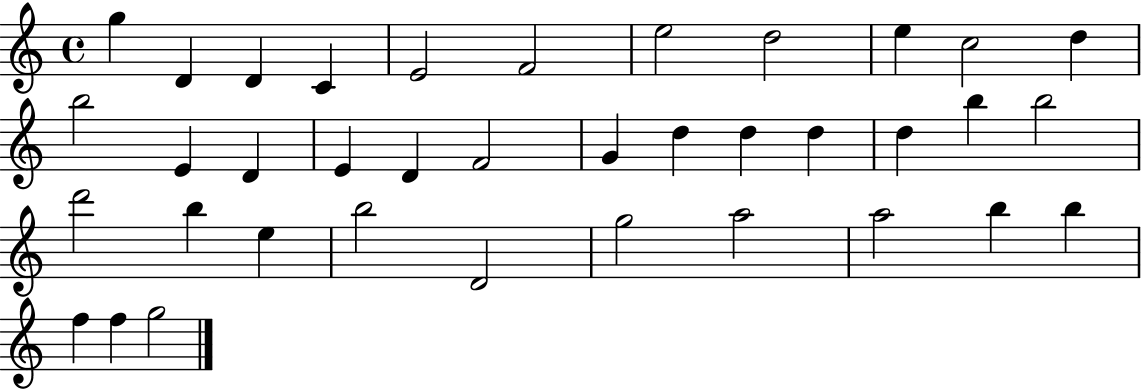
X:1
T:
M:C
L:1/8
K:C
g2 D2 D2 C2 | E4 F4 | e4 d4 | e2 c4 d2 |
b4 E2 D2 | E2 D2 F4 | G2 d2 d2 d2 | d2 b2 b4 |
d'4 b2 e2 | b4 D4 | g4 a4 | a4 b2 b2 |
f2 f2 g4 |]